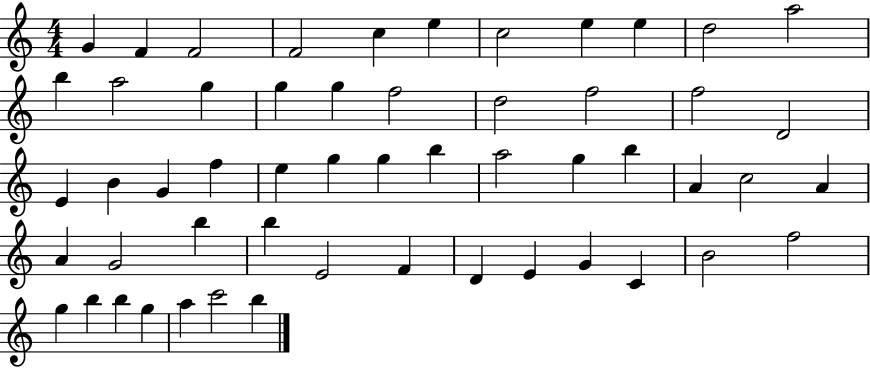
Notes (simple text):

G4/q F4/q F4/h F4/h C5/q E5/q C5/h E5/q E5/q D5/h A5/h B5/q A5/h G5/q G5/q G5/q F5/h D5/h F5/h F5/h D4/h E4/q B4/q G4/q F5/q E5/q G5/q G5/q B5/q A5/h G5/q B5/q A4/q C5/h A4/q A4/q G4/h B5/q B5/q E4/h F4/q D4/q E4/q G4/q C4/q B4/h F5/h G5/q B5/q B5/q G5/q A5/q C6/h B5/q